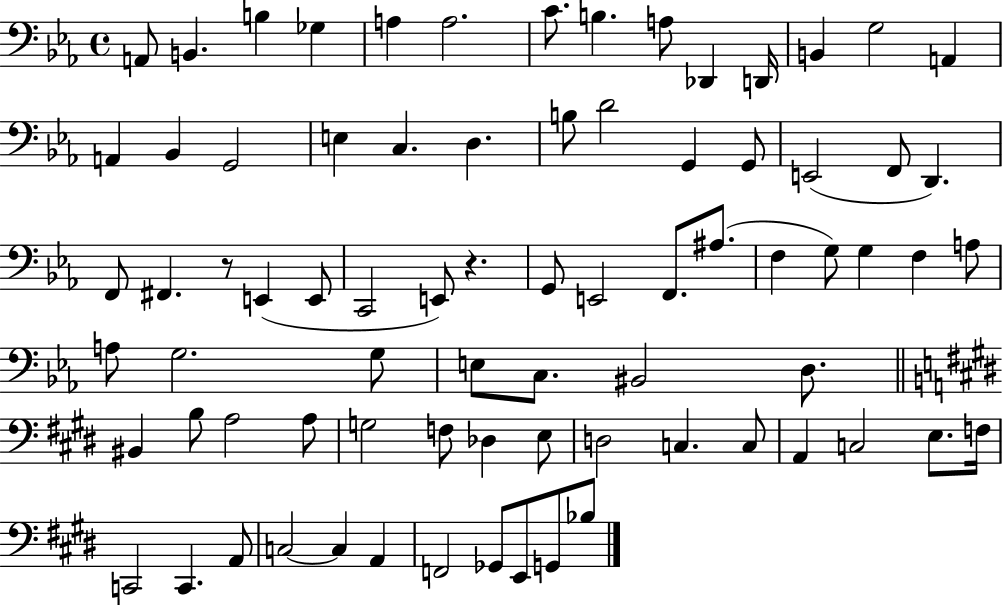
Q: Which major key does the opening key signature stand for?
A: Eb major